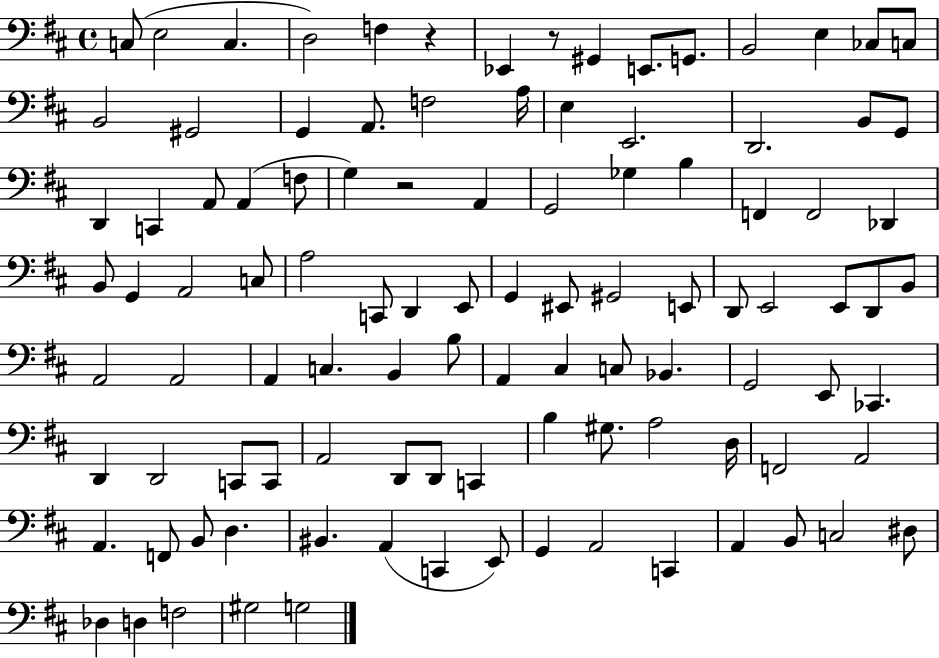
C3/e E3/h C3/q. D3/h F3/q R/q Eb2/q R/e G#2/q E2/e. G2/e. B2/h E3/q Cb3/e C3/e B2/h G#2/h G2/q A2/e. F3/h A3/s E3/q E2/h. D2/h. B2/e G2/e D2/q C2/q A2/e A2/q F3/e G3/q R/h A2/q G2/h Gb3/q B3/q F2/q F2/h Db2/q B2/e G2/q A2/h C3/e A3/h C2/e D2/q E2/e G2/q E#2/e G#2/h E2/e D2/e E2/h E2/e D2/e B2/e A2/h A2/h A2/q C3/q. B2/q B3/e A2/q C#3/q C3/e Bb2/q. G2/h E2/e Cb2/q. D2/q D2/h C2/e C2/e A2/h D2/e D2/e C2/q B3/q G#3/e. A3/h D3/s F2/h A2/h A2/q. F2/e B2/e D3/q. B#2/q. A2/q C2/q E2/e G2/q A2/h C2/q A2/q B2/e C3/h D#3/e Db3/q D3/q F3/h G#3/h G3/h